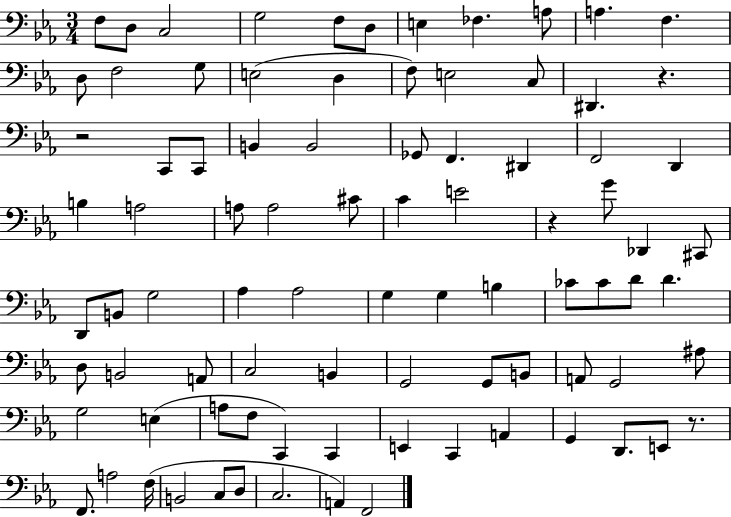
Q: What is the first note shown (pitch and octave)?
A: F3